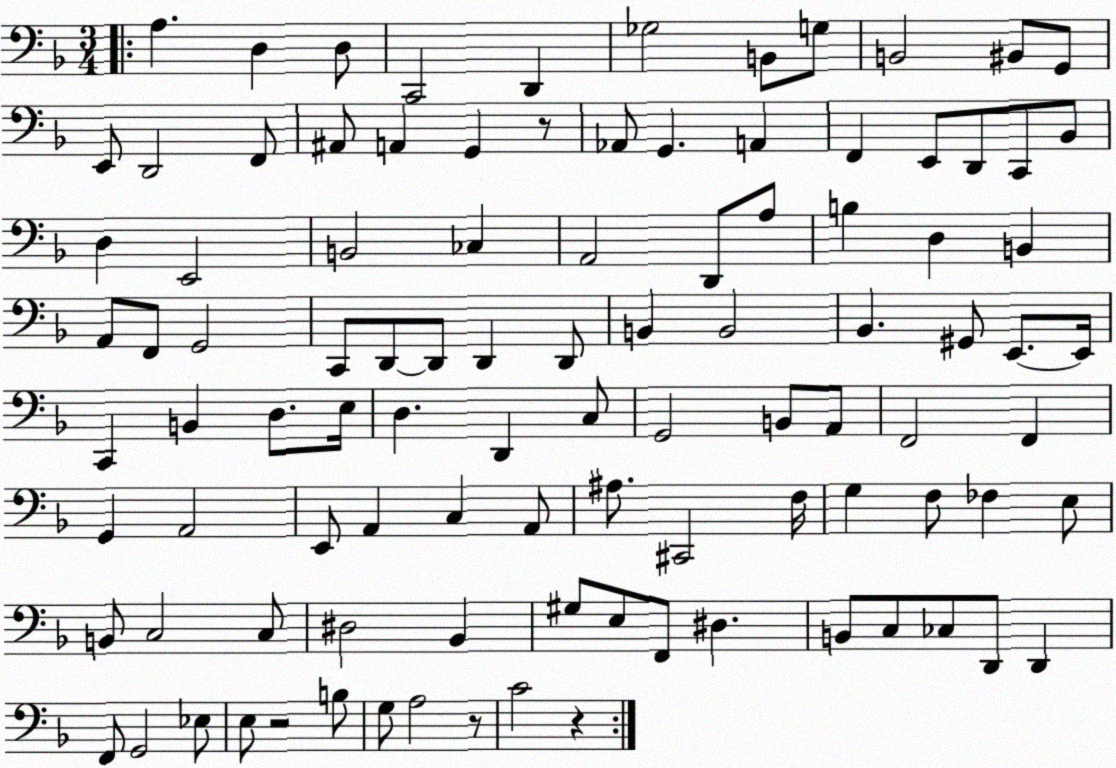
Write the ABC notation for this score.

X:1
T:
M:3/4
L:1/8
K:F clef=bass
|: A,3 D,2 D, | C,,4 D,,2 | _G,4 =B,, =G, | =B,,4 ^B,, G,, |
E,, D,,4 F,, | ^A,, =A,,2 G,,2 z | _A,, G,,3 =A,,2 | F,,2 E,, D,, C,, B,, |
D,2 E,,4 | =B,,4 _C,2 | A,,4 D,, A, | =B,2 D,2 =B,,2 |
A,, F,, G,,4 | C,, D,,- D,, D,,2 D,, | =B,,2 =B,,4 | B,,3 ^G,, E,,3/2- E,,/2 |
C,,2 =B,,2 D,3/2 E,/2 | D,3 D,,2 C, | G,,4 =B,, A,, | F,,4 F,,2 |
G,,2 A,,4 | E,, A,,2 C,2 A,, | ^A,3/2 ^C,,4 F,/2 | G,2 F, _F,2 E, |
=B,, C,4 C, | ^D,4 B,,2 | ^G, E, F,, ^D,3 | =B,, C, _C, D,, D,,2 |
F,, G,,4 _E, | E, z4 =B, | G, A,4 z | C4 z2 :|